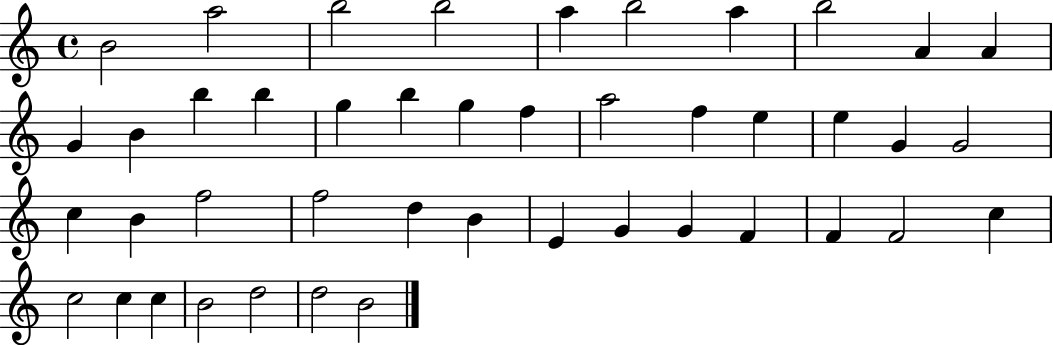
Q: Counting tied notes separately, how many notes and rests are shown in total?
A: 44